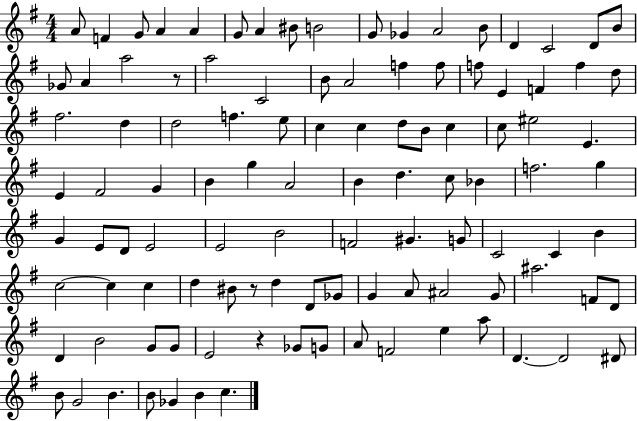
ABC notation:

X:1
T:
M:4/4
L:1/8
K:G
A =F2 G A2 A2 | G A2 ^B =B4 | G _G2 A4 B | D2 C4 D B |
_G A2 a4 z | a4 C4 | B A4 =f2 =f | =f E2 =F2 =f2 d |
f6 d2 | d4 =f3 e | c2 c2 d B c2 | c ^e4 =E3 |
E2 F4 G2 | B2 g2 A4 | B2 d3 c _B2 | =f6 g2 |
G2 E D E4 | E4 B4 | =F4 ^G3 =G | C4 C2 B2 |
c4- c2 c2 | d2 ^B z d2 D _G | G2 A ^A4 G | ^a6 =F D |
D2 B4 G G | E4 z2 _G =G | A =F4 e2 a | D3- D4 ^D |
B G4 B3 | B _G2 B2 c3 |]